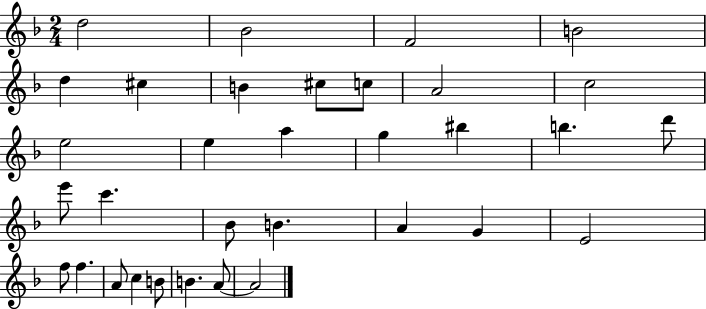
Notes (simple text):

D5/h Bb4/h F4/h B4/h D5/q C#5/q B4/q C#5/e C5/e A4/h C5/h E5/h E5/q A5/q G5/q B#5/q B5/q. D6/e E6/e C6/q. Bb4/e B4/q. A4/q G4/q E4/h F5/e F5/q. A4/e C5/q B4/e B4/q. A4/e A4/h